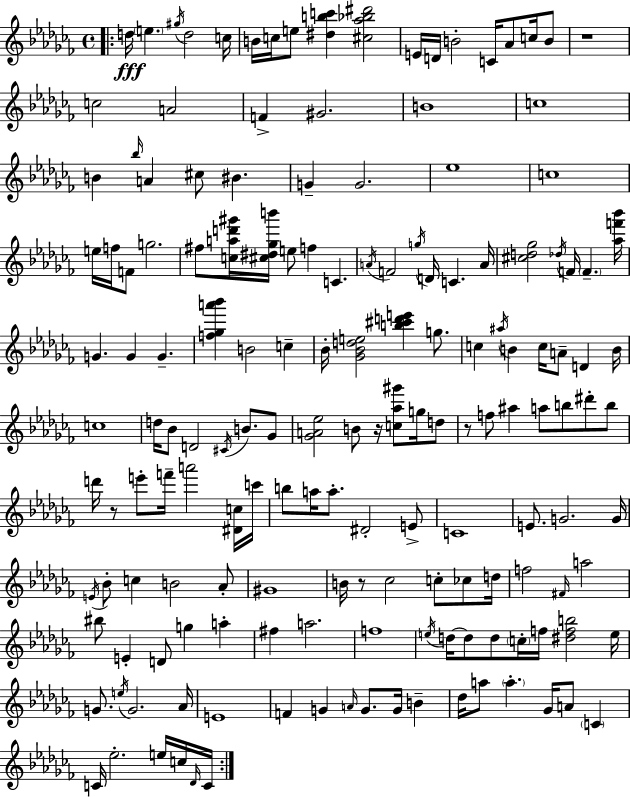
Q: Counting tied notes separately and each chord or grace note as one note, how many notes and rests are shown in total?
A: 161